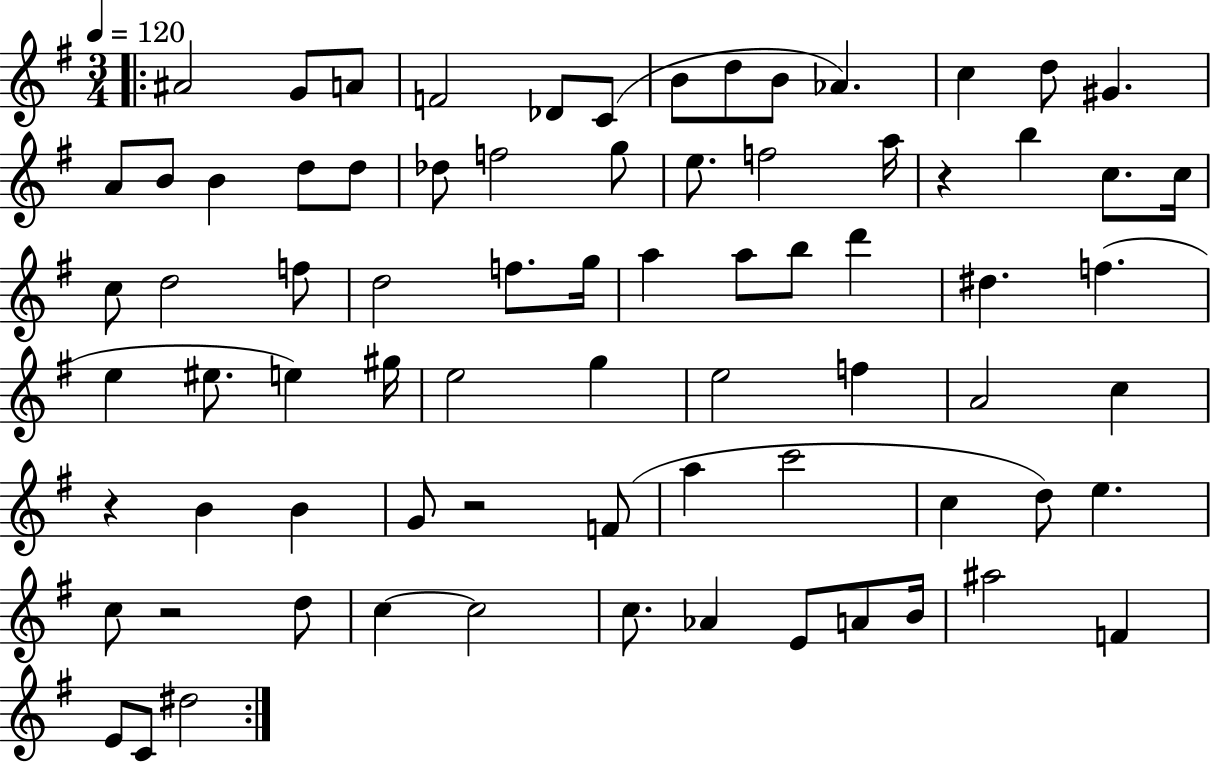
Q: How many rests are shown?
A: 4